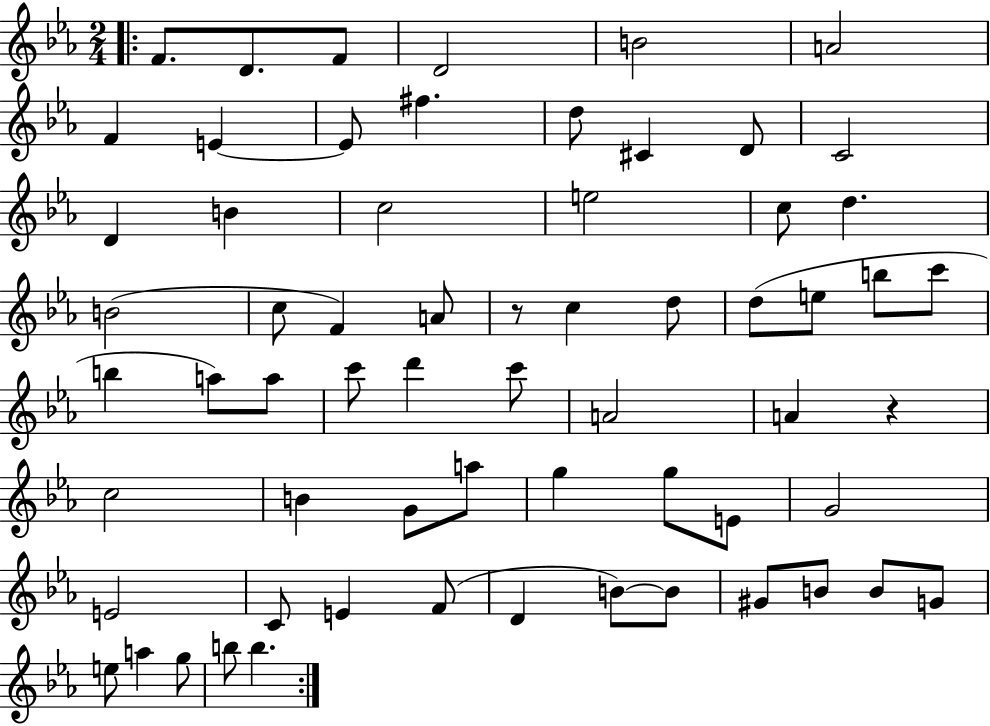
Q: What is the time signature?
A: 2/4